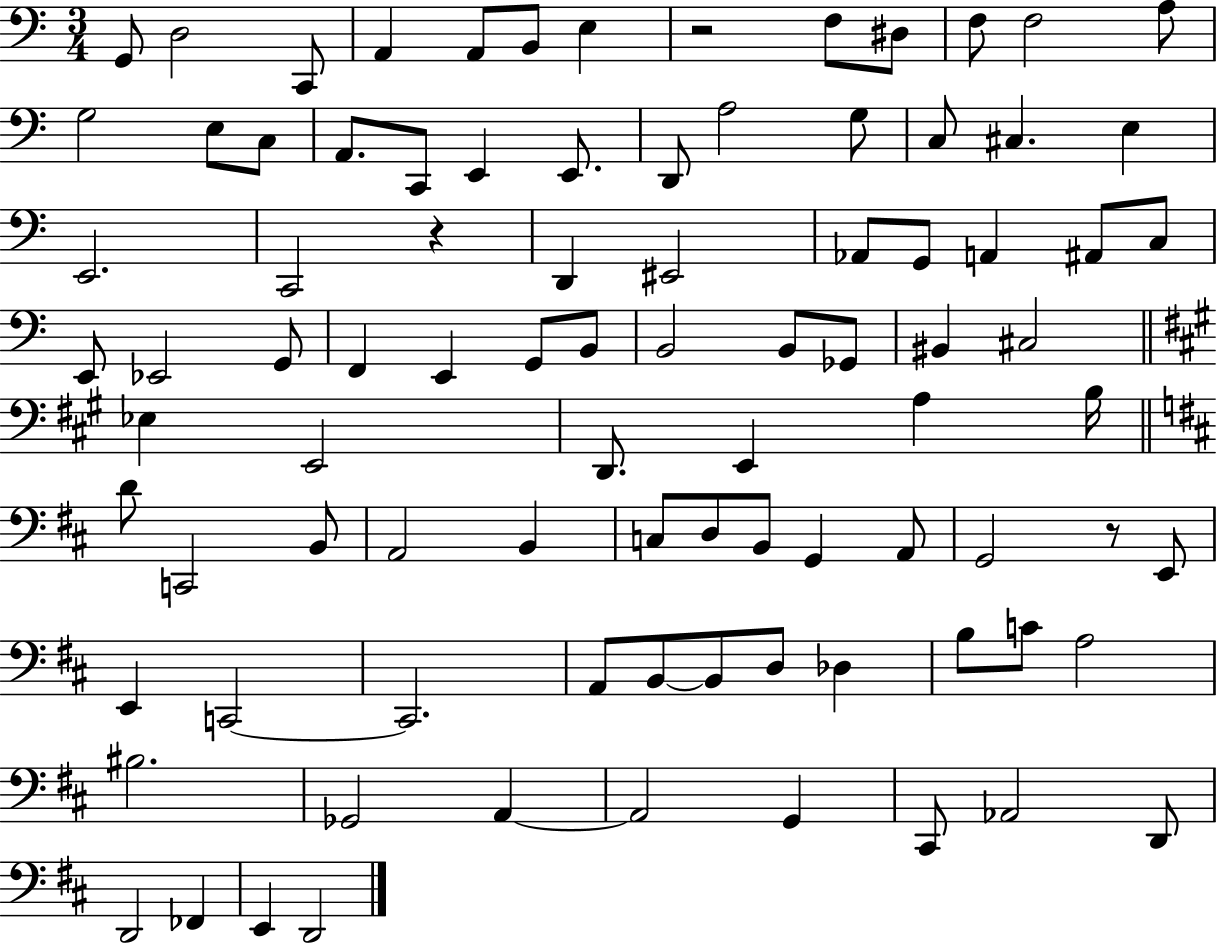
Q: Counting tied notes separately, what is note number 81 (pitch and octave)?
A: C#2